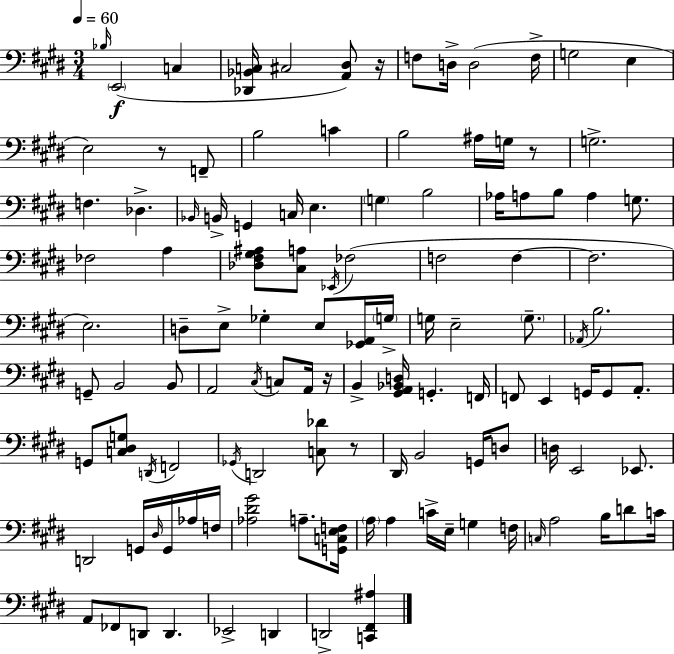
{
  \clef bass
  \numericTimeSignature
  \time 3/4
  \key e \major
  \tempo 4 = 60
  \grace { bes16 }(\f \parenthesize e,2 c4 | <des, bes, c>16 cis2 <a, dis>8) r16 | f8 d16-> d2( f16-> | g2 e4 | \break e2) r8 f,8-- | b2 c'4 | b2 ais16 g16 r8 | g2.-> | \break f4. des4.-> | \grace { bes,16 } b,16-> g,4 c16 e4. | \parenthesize g4 b2 | aes16 a8 b8 a4 g8. | \break fes2 a4 | <des fis gis ais>8 <cis a>8 \acciaccatura { ees,16 } fes2( | f2 f4~ | f2. | \break e2.) | d8-- e8-> ges4-. e8 <ges, a,>16 \parenthesize g16-> | g16 e2-- \parenthesize g8.-- | \acciaccatura { aes,16 } b2. | \break g,8-- b,2 b,8 | a,2 \acciaccatura { cis16 } c8 a,16 r16 | b,4-> <gis, a, bes, d>16 g,4.-. f,16 | f,8 e,4 g,16 g,8 a,8.-. | \break g,8 <c dis g>8 \acciaccatura { d,16 } f,2 | \acciaccatura { ges,16 } d,2 <c des'>8 r8 | dis,16 b,2 g,16 d8 | d16 e,2 ees,8. | \break d,2 g,16 \grace { dis16 } g,16 aes16 f16 | <aes dis' gis'>2 a8.-- <g, c e f>16 | \parenthesize a16 a4 c'16-> e16-- g4 f16 | \grace { c16 } a2 b16 d'8 c'16 | \break a,8 fes,8 d,8 d,4. | ees,2-> d,4 | d,2-> <c, fis, ais>4 | \bar "|."
}